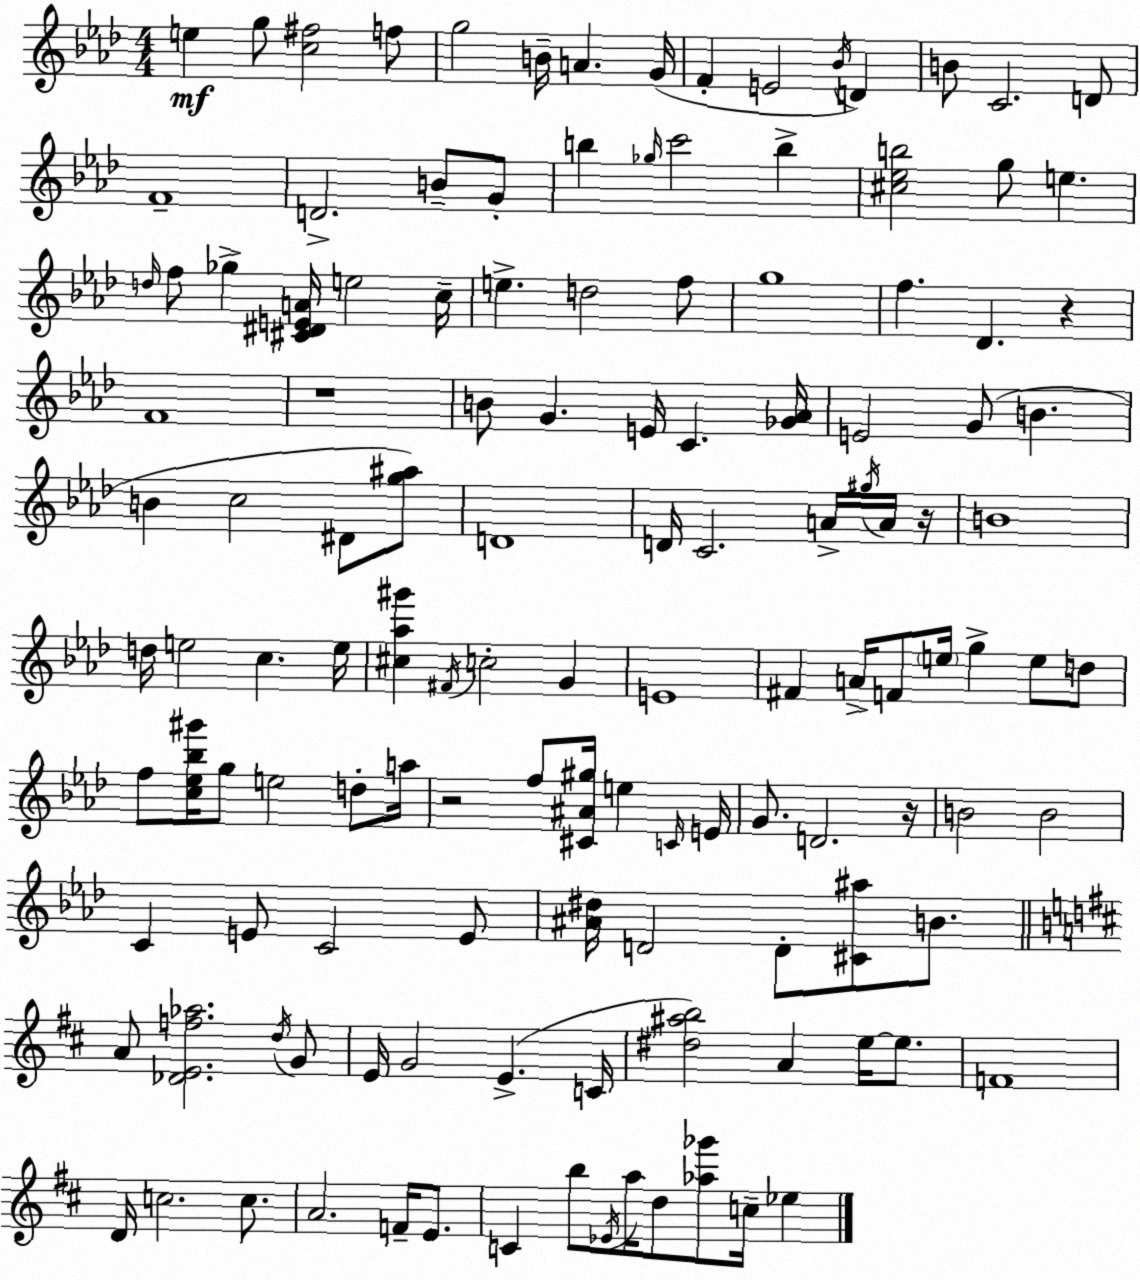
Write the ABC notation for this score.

X:1
T:
M:4/4
L:1/8
K:Fm
!mf!=e2 g [c^f]4 =f | g4 !tenuto!=B/2 =A3 (G/2 | .F2 =E4 {/B/2} =D2) | =B C6 =D |
!tenuto!F8 | !accent!=D6 !tenuto!=B .G | =b2 {_g/2} c'4 !accent!=b2 | [^ce=b]4 g =e3 |
{=d/2} f !accent!_g2 [^C^D=E=A]/2 =e4 !tenuto!=c/2 | !accent!=e3 =d4 f | g8 | f3 D3 z2 |
F8 | z8 | =B G3 =E/2 C3 [_GA]/2 | =E4 (G =B3 |
=B2 c4 ^D [g^a]) | =D8 | =D/2 C6 !accent!=A/2 {/^g/2} =A/2 z/2 | =B8 |
=d/2 =e4 c3 =e/2 | [^ca^g']2 {/^F/2} .=c4 =G2 | =E8 | ^F2 !accent!=A/2 =F =e/2 !accent!g2 =e =d |
f [ceb^g']/2 =g =e4 .=d =a/2 | z4 f [^C^A^g]/2 =e2 {=C/2} =E/2 | G3/2 =D6 z/2 | =B4 =B4 |
C2 =E C4 =E | [^A^d]/2 =D4 .=D [^C^a] =B3/2 ||
K:D
A [_DE=f_a]6 {/=d/2} G | E/2 G4 (!accent!E3 =C/2 | [^d^ab]4) =A2 e/2- e3/2 | =F8 |
D/2 =c6 =c3/2 | A6 !tenuto!=F/2 E3/2 | =C2 b {/_E/2} a/2 d [_a_g'] !tenuto!=c/2 _e2 |]